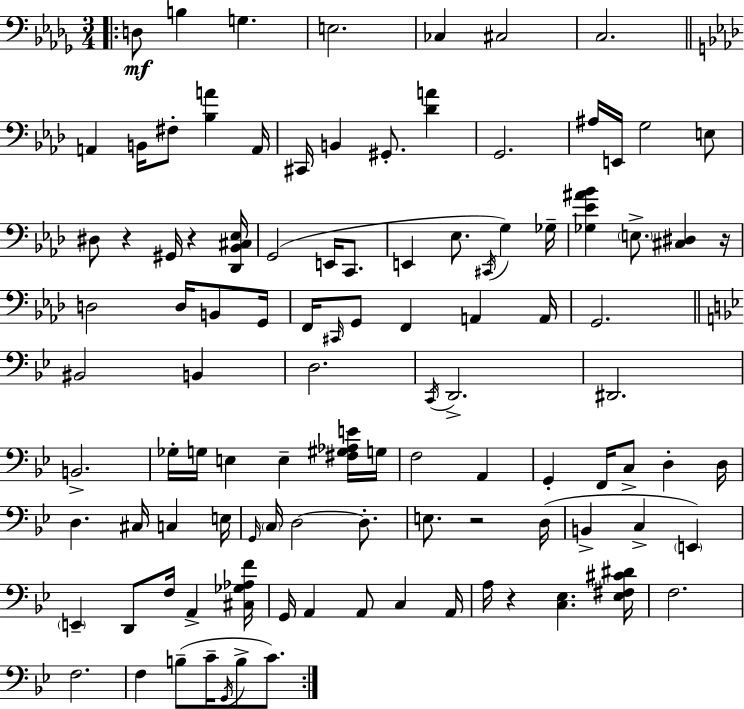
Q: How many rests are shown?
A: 5